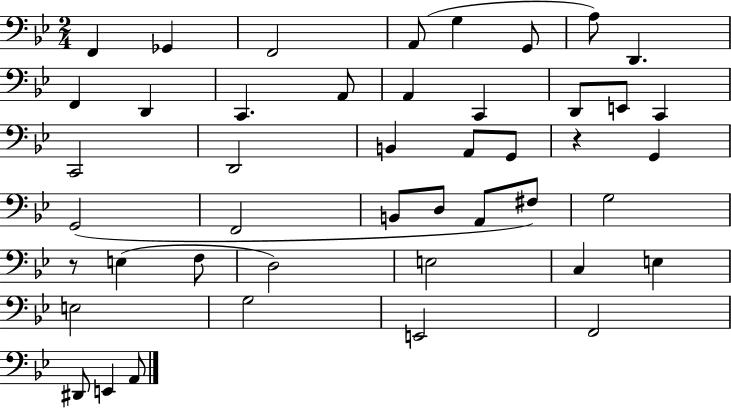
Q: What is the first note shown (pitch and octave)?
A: F2